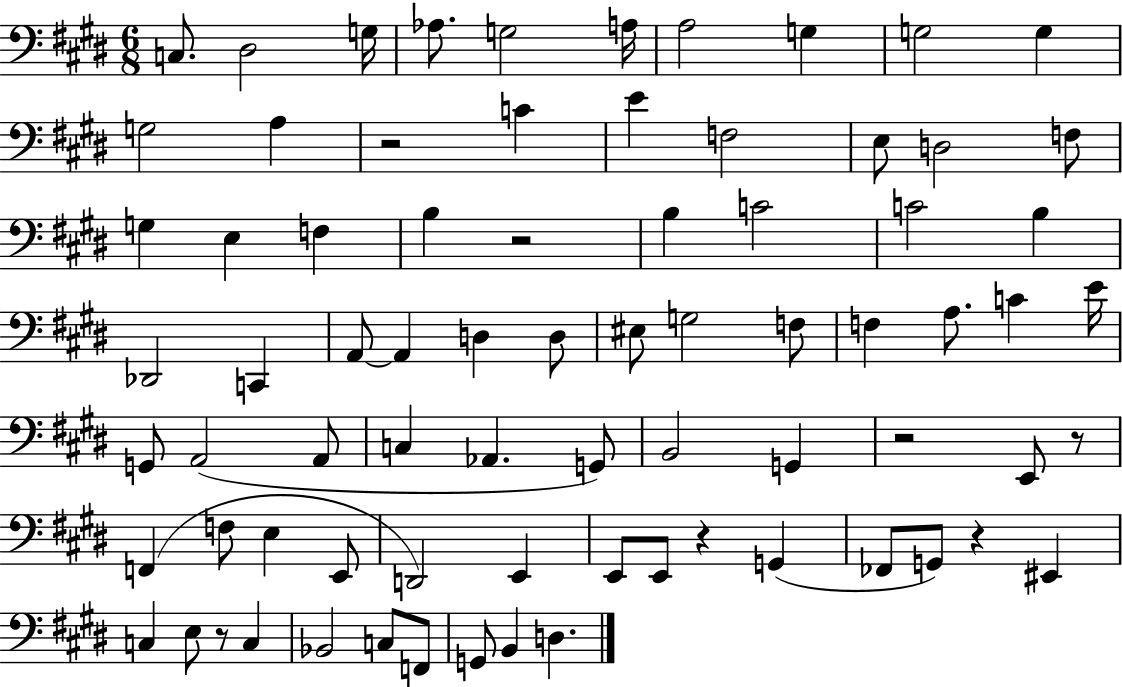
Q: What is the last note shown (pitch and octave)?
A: D3